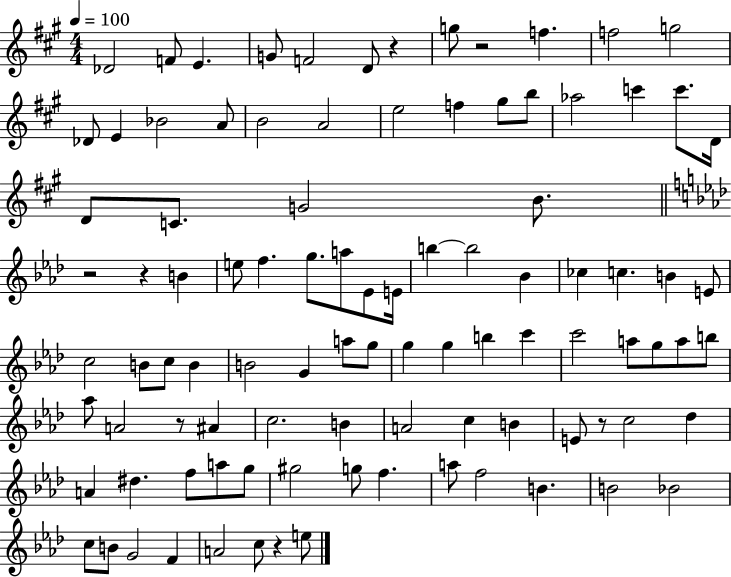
X:1
T:
M:4/4
L:1/8
Q:1/4=100
K:A
_D4 =F E3 | =G =F4 D z2 | =g z4 =f3 | =f4 =g4 |
_D E2 _B4 A | B4 A4 | e4 =f2 g b | _a4 =c'2 =c'3/2 D/2 |
D =C3/2 =G4 B3/2 ||
K:Fm
z4 z2 =B2 | =e f3 g3/2 =a _E =E/2 | =b2- =b4 _B2 | _c2 =c3 =B2 =E |
c4 =B c =B2 | =B4 G2 =a g | g2 g2 =b2 c'2 | c'4 =a g =a =b |
a =A4 z ^A2 | c6 =B2 | =A4 c2 =B2 | =E z c4 d2 |
=A2 ^d3 f =a g | ^g4 =g f3 | =a f4 =B3 | =B4 _B4 |
c =B G4 F2 | =A4 c z2 =e |]